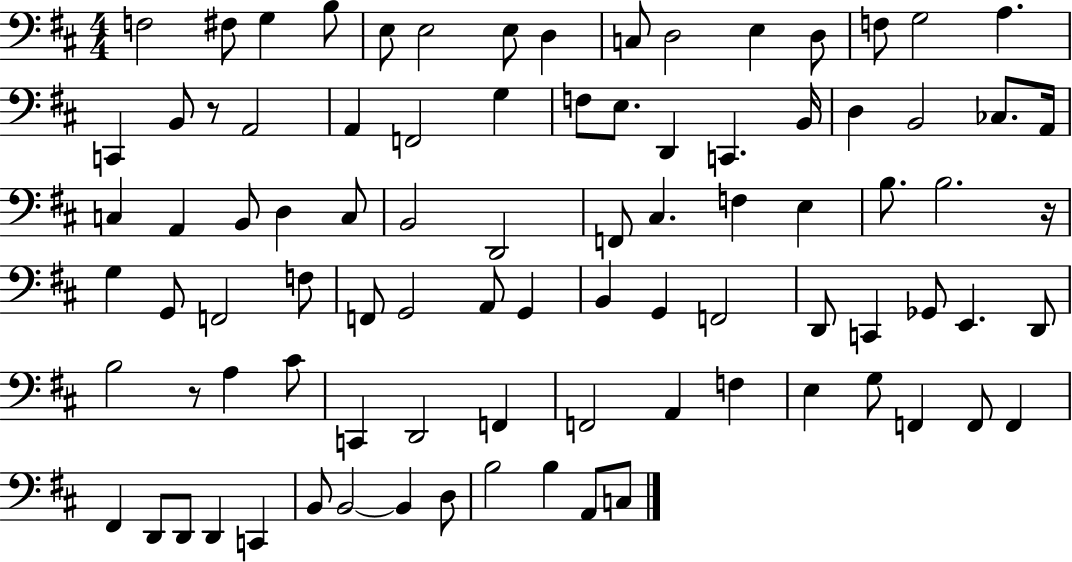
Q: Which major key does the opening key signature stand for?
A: D major